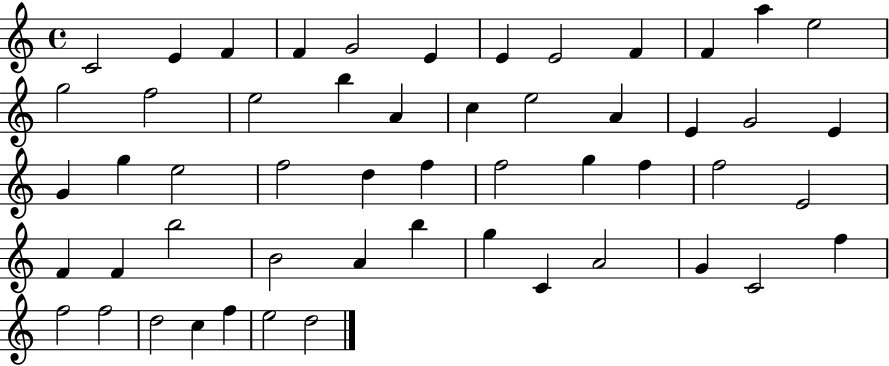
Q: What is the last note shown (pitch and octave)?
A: D5